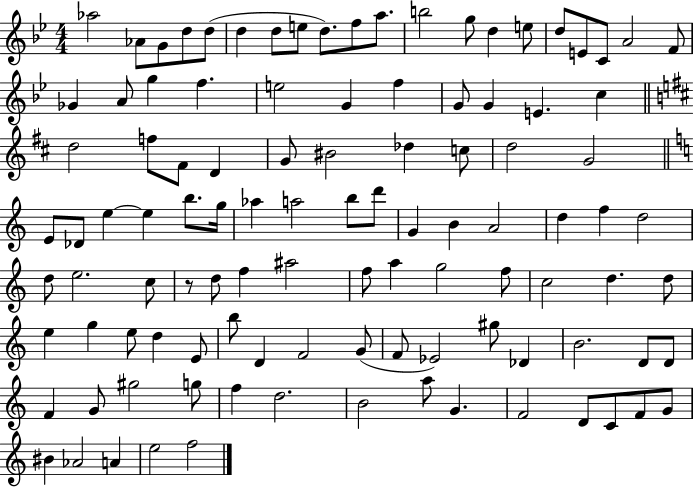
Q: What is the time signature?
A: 4/4